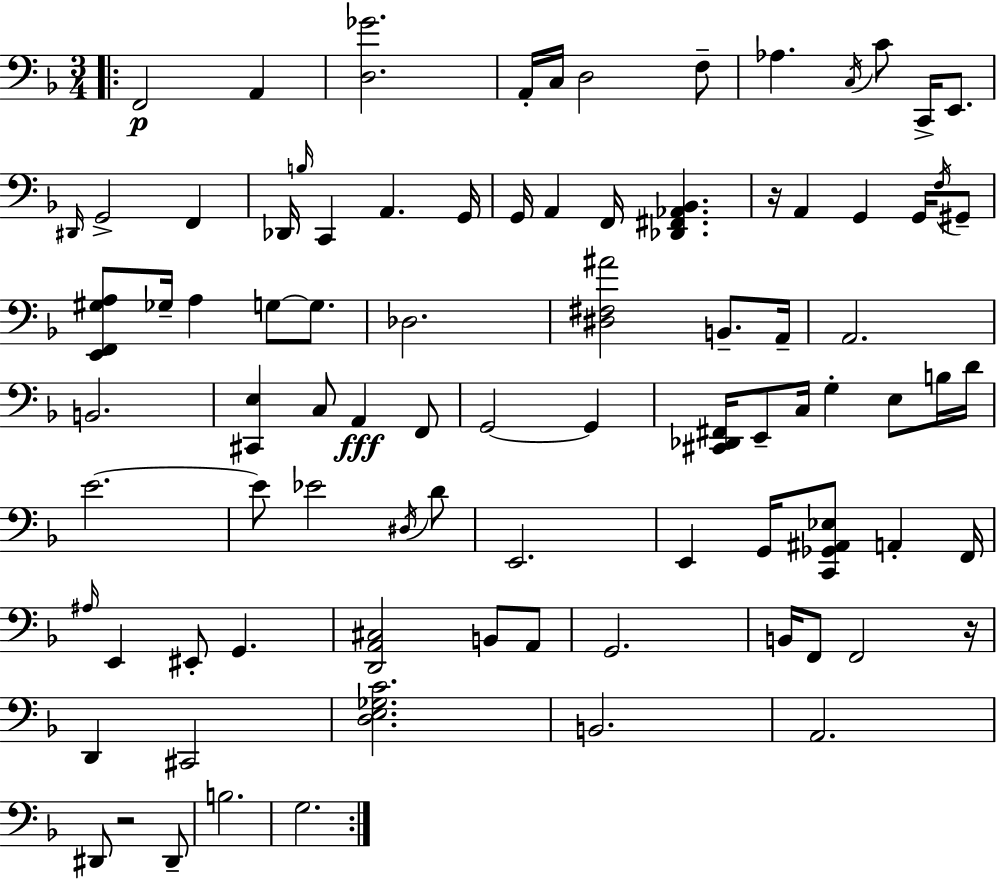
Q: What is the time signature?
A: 3/4